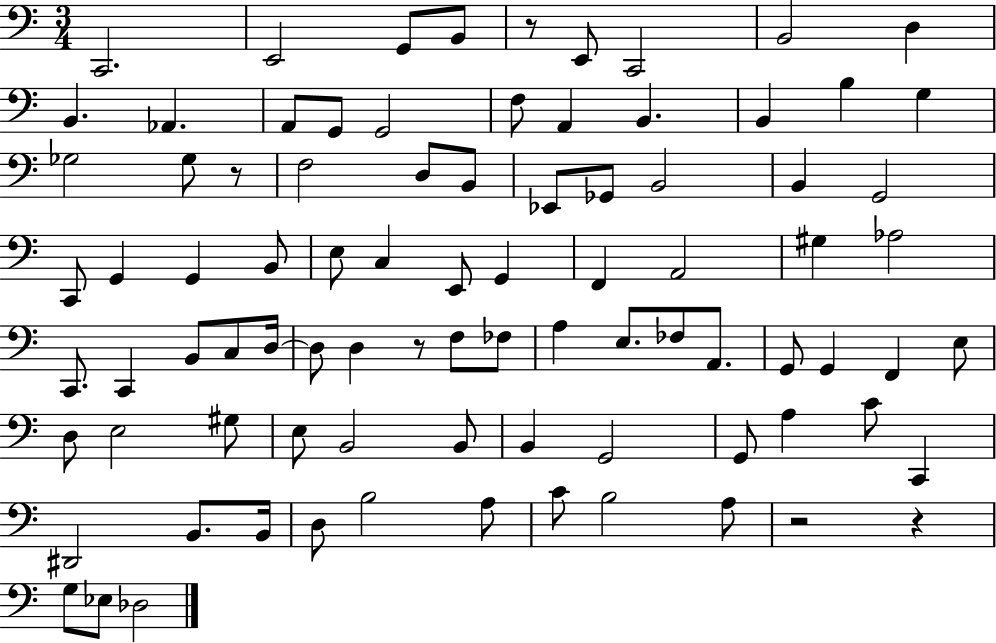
{
  \clef bass
  \numericTimeSignature
  \time 3/4
  \key c \major
  c,2. | e,2 g,8 b,8 | r8 e,8 c,2 | b,2 d4 | \break b,4. aes,4. | a,8 g,8 g,2 | f8 a,4 b,4. | b,4 b4 g4 | \break ges2 ges8 r8 | f2 d8 b,8 | ees,8 ges,8 b,2 | b,4 g,2 | \break c,8 g,4 g,4 b,8 | e8 c4 e,8 g,4 | f,4 a,2 | gis4 aes2 | \break c,8. c,4 b,8 c8 d16~ | d8 d4 r8 f8 fes8 | a4 e8. fes8 a,8. | g,8 g,4 f,4 e8 | \break d8 e2 gis8 | e8 b,2 b,8 | b,4 g,2 | g,8 a4 c'8 c,4 | \break dis,2 b,8. b,16 | d8 b2 a8 | c'8 b2 a8 | r2 r4 | \break g8 ees8 des2 | \bar "|."
}